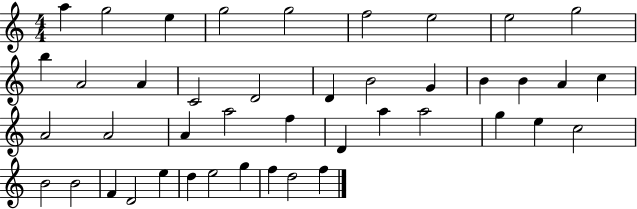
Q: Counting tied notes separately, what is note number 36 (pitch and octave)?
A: D4